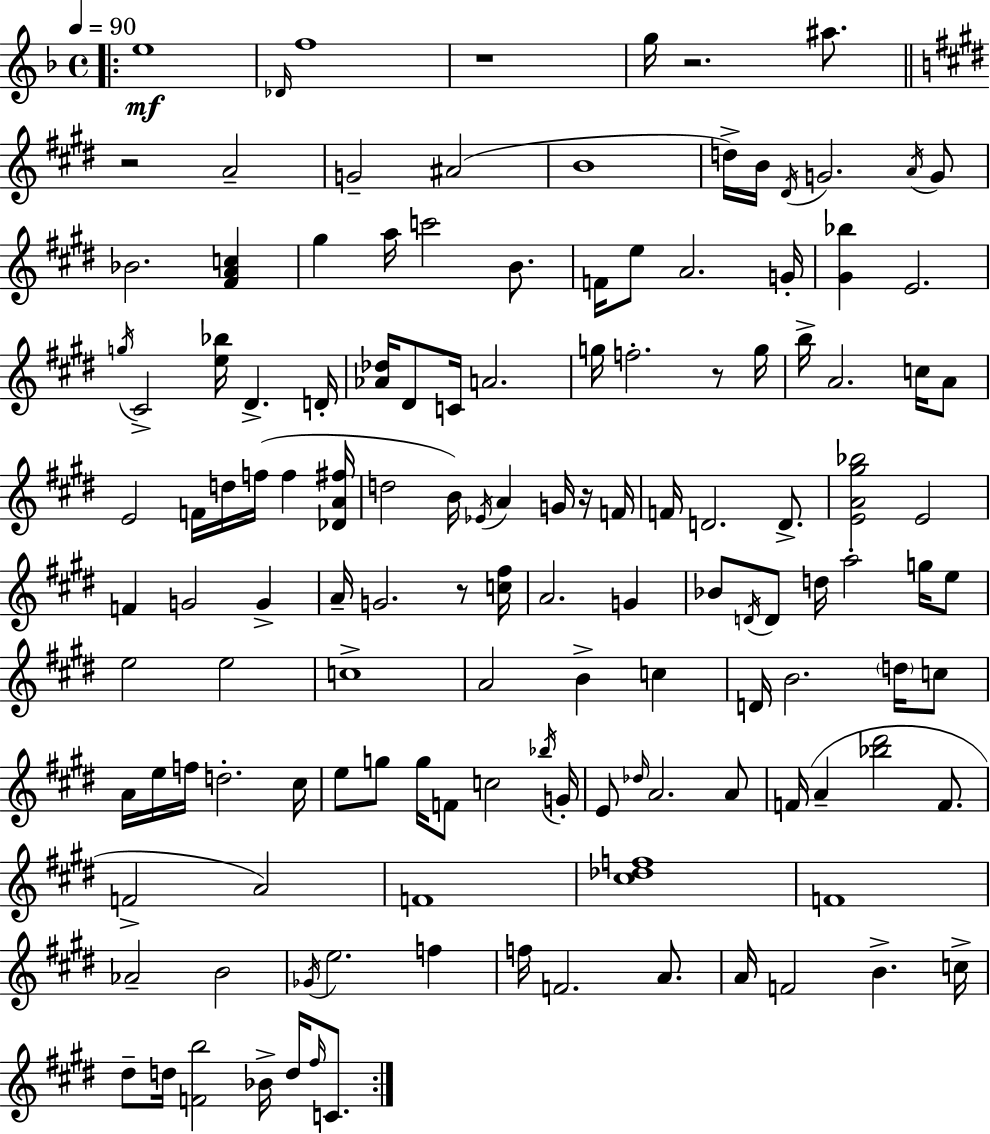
{
  \clef treble
  \time 4/4
  \defaultTimeSignature
  \key d \minor
  \tempo 4 = 90
  \repeat volta 2 { \bar ".|:" e''1\mf | \grace { des'16 } f''1 | r1 | g''16 r2. ais''8. | \break \bar "||" \break \key e \major r2 a'2-- | g'2-- ais'2( | b'1 | d''16->) b'16 \acciaccatura { dis'16 } g'2. \acciaccatura { a'16 } g'8 | \break bes'2. <fis' a' c''>4 | gis''4 a''16 c'''2 b'8. | f'16 e''8 a'2. g'16-. | <gis' bes''>4 e'2. | \break \acciaccatura { g''16 } cis'2-> <e'' bes''>16 dis'4.-> d'16-. | <aes' des''>16 dis'8 c'16 a'2. | g''16 f''2.-. r8 g''16 | b''16-> a'2. c''16 a'8 | \break e'2 f'16 d''16 f''16( f''4 <des' a' fis''>16 | d''2 b'16) \acciaccatura { ees'16 } a'4 g'16 r16 f'16 | f'16 d'2. d'8.-> | <e' a' gis'' bes''>2 e'2 | \break f'4 g'2 g'4-> | a'16-- g'2. r8 <c'' fis''>16 | a'2. g'4 | bes'8 \acciaccatura { d'16 } d'8 d''16 a''2-. g''16 e''8 | \break e''2 e''2 | c''1-> | a'2 b'4-> c''4 | d'16 b'2. \parenthesize d''16 c''8 | \break a'16 e''16 f''16 d''2.-. cis''16 | e''8 g''8 g''16 f'8 c''2 \acciaccatura { bes''16 } g'16-. | e'8 \grace { des''16 } a'2. a'8 | f'16( a'4-- <bes'' dis'''>2 f'8. | \break f'2-> a'2) | f'1 | <cis'' des'' f''>1 | f'1 | \break aes'2-- b'2 | \acciaccatura { ges'16 } e''2. f''4 | f''16 f'2. a'8. | a'16 f'2 b'4.-> c''16-> | \break dis''8-- d''16 <f' b''>2 bes'16-> d''16 \grace { fis''16 } c'8. | }
}